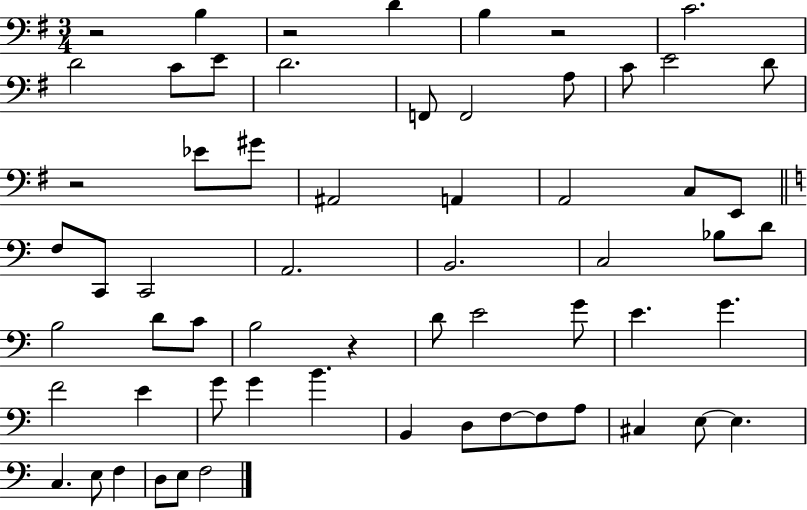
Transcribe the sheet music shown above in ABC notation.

X:1
T:
M:3/4
L:1/8
K:G clef=bass
z4 B,2 | z4 D2 | B,2 z4 | C6 |
D4 C E | D6 | =F,, =F,,4 A, | C E4 D |
z4 _E ^G | ^A,,4 =A,,2 | A,,4 C, E,, ||
K:C clef=bass
F, C,, C,,4 | A,,6 | B,,6 | C,4 _B, D |
B,4 D C | B,4 z2 | D E4 G | E3 G3 |
F4 E2 | G G2 B3 | B,,2 D, F,- F, A, | ^C,2 E,- E,3 |
C,3 E, F,2 | D, E, F,4 |]